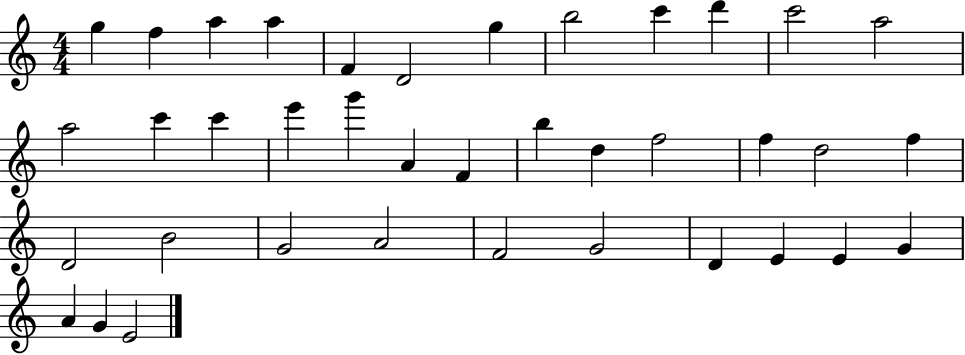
{
  \clef treble
  \numericTimeSignature
  \time 4/4
  \key c \major
  g''4 f''4 a''4 a''4 | f'4 d'2 g''4 | b''2 c'''4 d'''4 | c'''2 a''2 | \break a''2 c'''4 c'''4 | e'''4 g'''4 a'4 f'4 | b''4 d''4 f''2 | f''4 d''2 f''4 | \break d'2 b'2 | g'2 a'2 | f'2 g'2 | d'4 e'4 e'4 g'4 | \break a'4 g'4 e'2 | \bar "|."
}